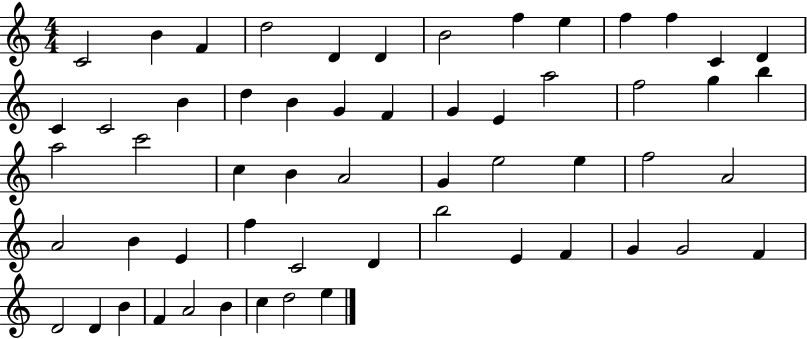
C4/h B4/q F4/q D5/h D4/q D4/q B4/h F5/q E5/q F5/q F5/q C4/q D4/q C4/q C4/h B4/q D5/q B4/q G4/q F4/q G4/q E4/q A5/h F5/h G5/q B5/q A5/h C6/h C5/q B4/q A4/h G4/q E5/h E5/q F5/h A4/h A4/h B4/q E4/q F5/q C4/h D4/q B5/h E4/q F4/q G4/q G4/h F4/q D4/h D4/q B4/q F4/q A4/h B4/q C5/q D5/h E5/q